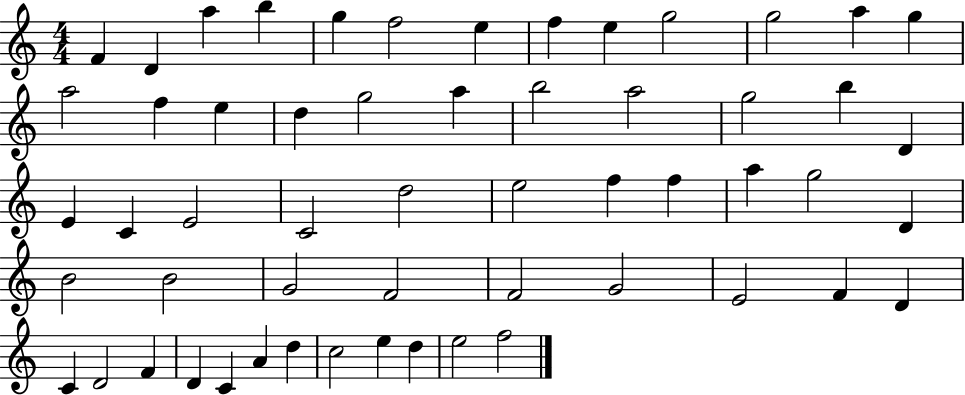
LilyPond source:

{
  \clef treble
  \numericTimeSignature
  \time 4/4
  \key c \major
  f'4 d'4 a''4 b''4 | g''4 f''2 e''4 | f''4 e''4 g''2 | g''2 a''4 g''4 | \break a''2 f''4 e''4 | d''4 g''2 a''4 | b''2 a''2 | g''2 b''4 d'4 | \break e'4 c'4 e'2 | c'2 d''2 | e''2 f''4 f''4 | a''4 g''2 d'4 | \break b'2 b'2 | g'2 f'2 | f'2 g'2 | e'2 f'4 d'4 | \break c'4 d'2 f'4 | d'4 c'4 a'4 d''4 | c''2 e''4 d''4 | e''2 f''2 | \break \bar "|."
}